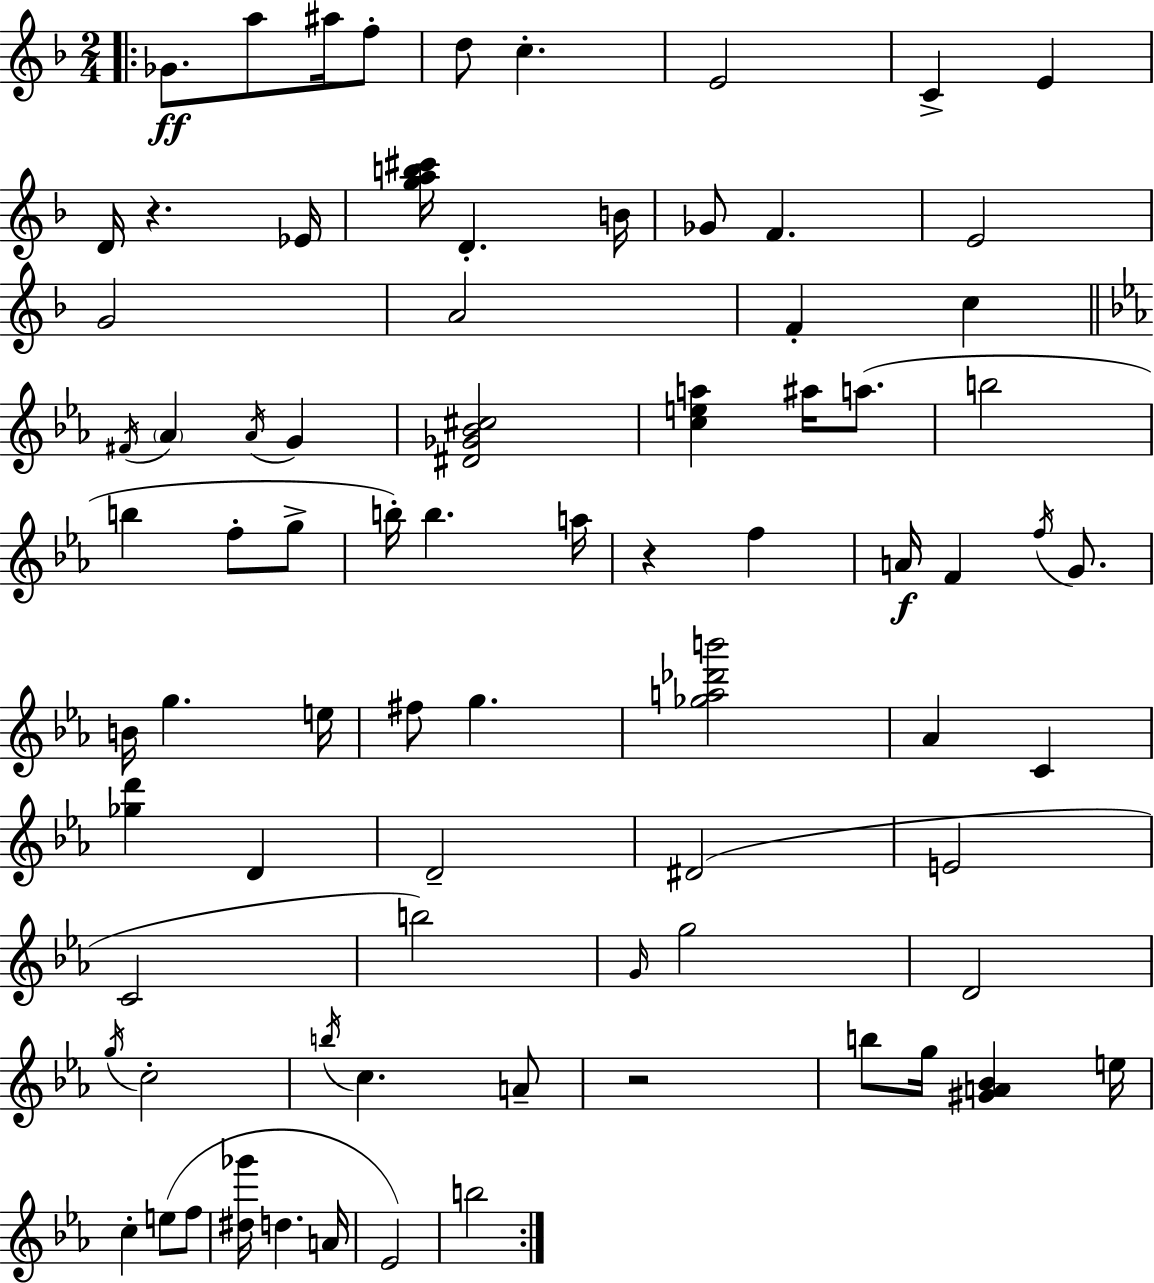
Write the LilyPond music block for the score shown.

{
  \clef treble
  \numericTimeSignature
  \time 2/4
  \key f \major
  \repeat volta 2 { \bar ".|:" ges'8.\ff a''8 ais''16 f''8-. | d''8 c''4.-. | e'2 | c'4-> e'4 | \break d'16 r4. ees'16 | <g'' a'' b'' cis'''>16 d'4.-. b'16 | ges'8 f'4. | e'2 | \break g'2 | a'2 | f'4-. c''4 | \bar "||" \break \key ees \major \acciaccatura { fis'16 } \parenthesize aes'4 \acciaccatura { aes'16 } g'4 | <dis' ges' bes' cis''>2 | <c'' e'' a''>4 ais''16 a''8.( | b''2 | \break b''4 f''8-. g''8-> | b''16-.) b''4. a''16 | r4 f''4 | a'16\f f'4 \acciaccatura { f''16 } g'8. | \break b'16 g''4. e''16 | fis''8 g''4. | <ges'' a'' des''' b'''>2 | aes'4 c'4 | \break <ges'' d'''>4 d'4 | d'2-- | dis'2( | e'2 | \break c'2 | b''2) | \grace { g'16 } g''2 | d'2 | \break \acciaccatura { g''16 } c''2-. | \acciaccatura { b''16 } c''4. a'8-- | r2 | b''8 g''16 <gis' a' bes'>4 e''16 | \break c''4-. e''8( f''8 | <dis'' ges'''>16 d''4. a'16 | ees'2) | b''2 | \break }
}